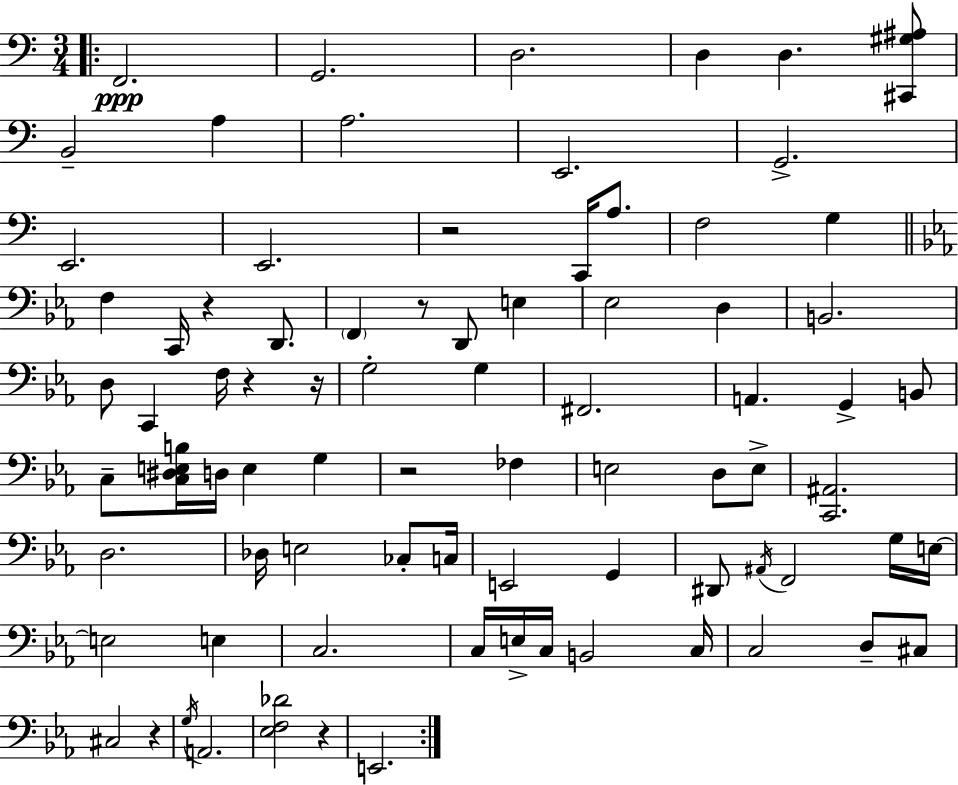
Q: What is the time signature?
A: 3/4